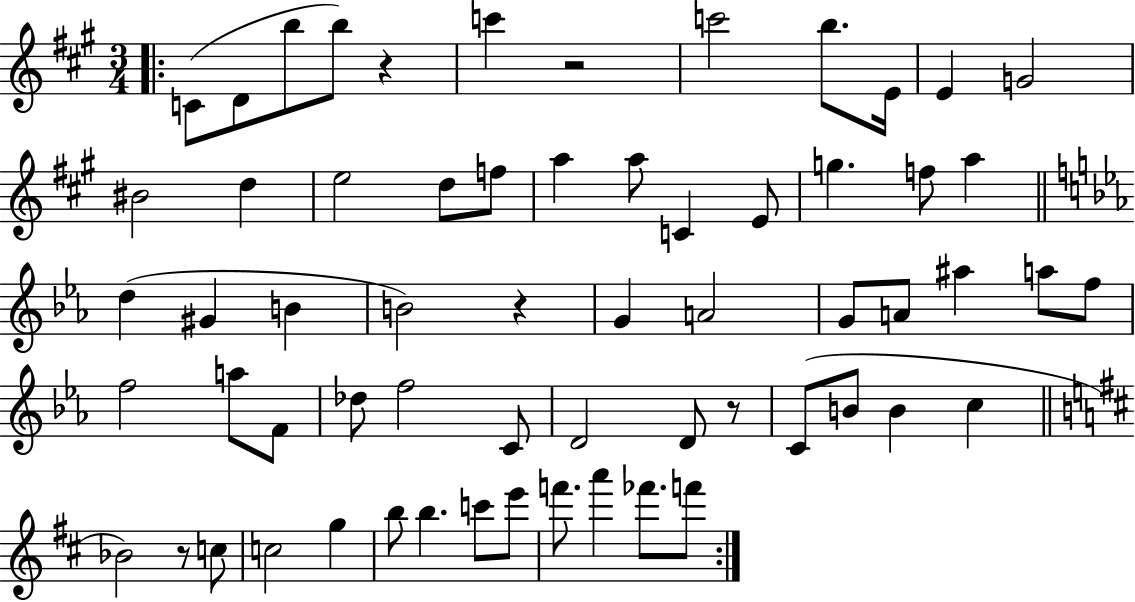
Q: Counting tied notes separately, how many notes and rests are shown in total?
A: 62